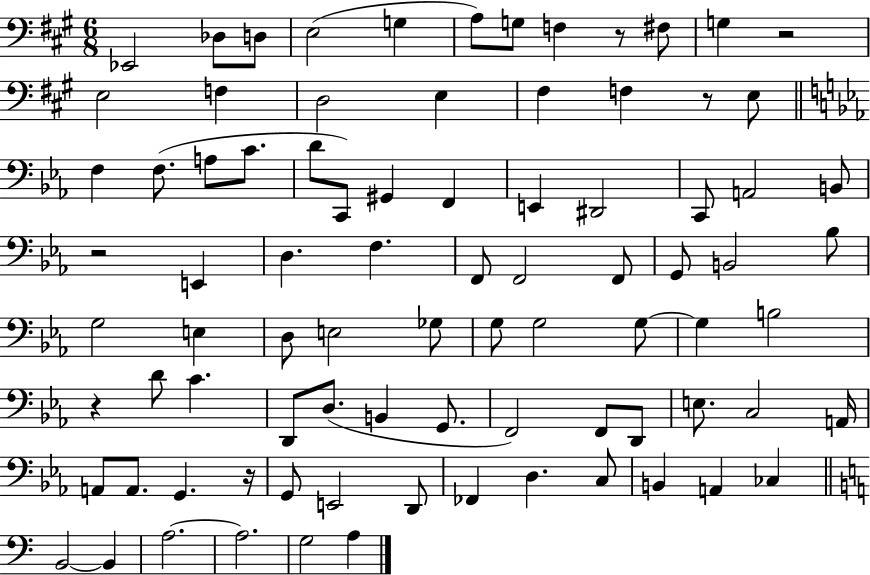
Eb2/h Db3/e D3/e E3/h G3/q A3/e G3/e F3/q R/e F#3/e G3/q R/h E3/h F3/q D3/h E3/q F#3/q F3/q R/e E3/e F3/q F3/e. A3/e C4/e. D4/e C2/e G#2/q F2/q E2/q D#2/h C2/e A2/h B2/e R/h E2/q D3/q. F3/q. F2/e F2/h F2/e G2/e B2/h Bb3/e G3/h E3/q D3/e E3/h Gb3/e G3/e G3/h G3/e G3/q B3/h R/q D4/e C4/q. D2/e D3/e. B2/q G2/e. F2/h F2/e D2/e E3/e. C3/h A2/s A2/e A2/e. G2/q. R/s G2/e E2/h D2/e Fb2/q D3/q. C3/e B2/q A2/q Cb3/q B2/h B2/q A3/h. A3/h. G3/h A3/q